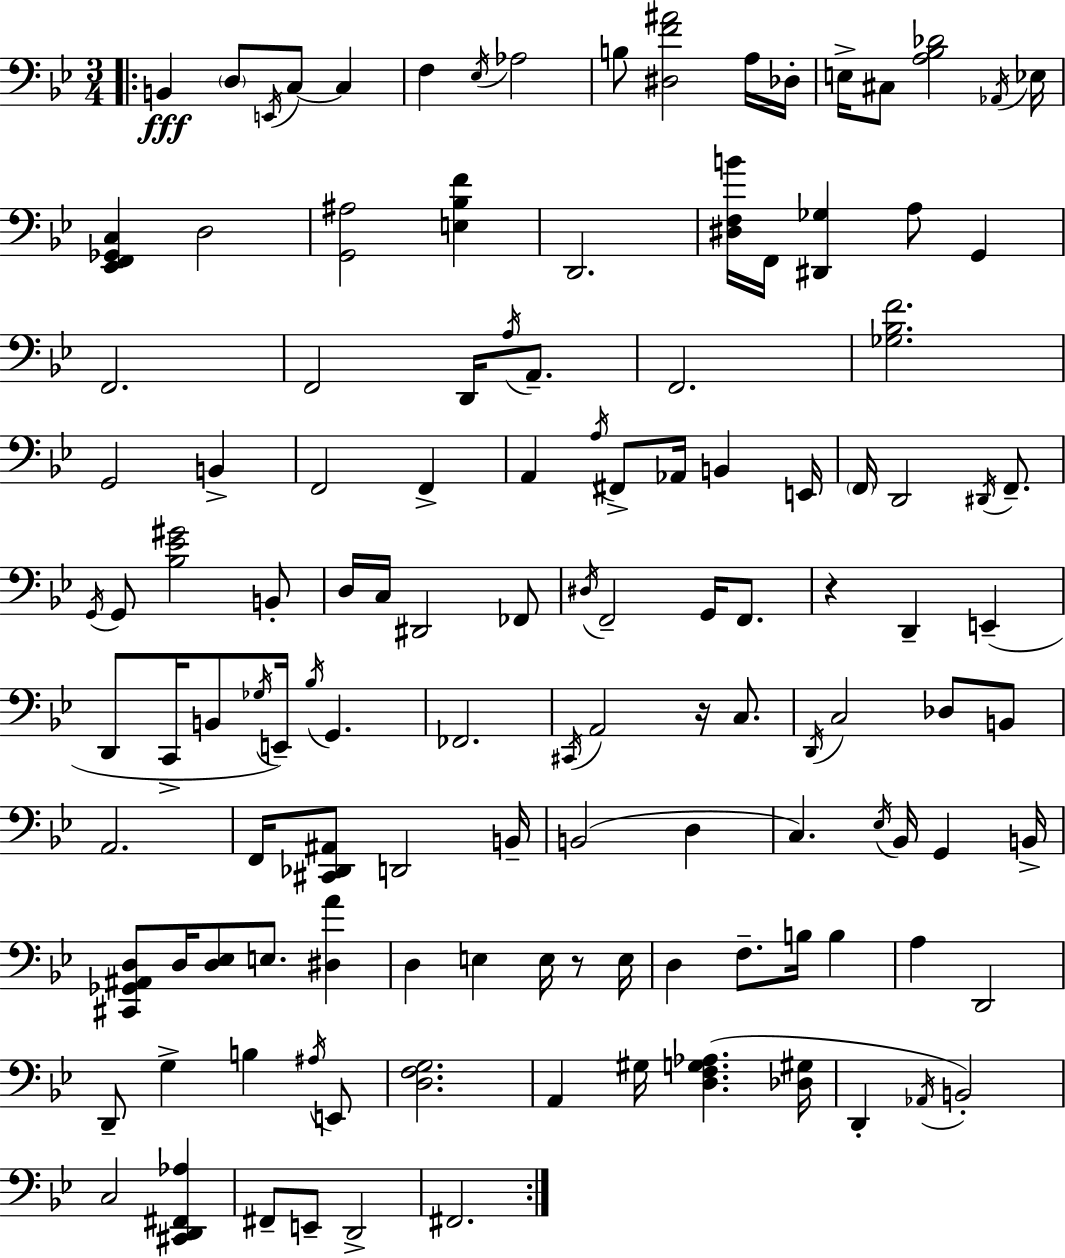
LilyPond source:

{
  \clef bass
  \numericTimeSignature
  \time 3/4
  \key g \minor
  \repeat volta 2 { \bar ".|:" b,4\fff \parenthesize d8 \acciaccatura { e,16 } c8~ c4 | f4 \acciaccatura { ees16 } aes2 | b8 <dis f' ais'>2 a16 des16-. | e16-> cis8 <a bes des'>2 \acciaccatura { aes,16 } ees16 | \break <ees, f, ges, c>4 d2 | <g, ais>2 <e bes f'>4 | d,2. | <dis f b'>16 f,16 <dis, ges>4 a8 g,4 | \break f,2. | f,2 d,16 \acciaccatura { a16 } a,8.-- | f,2. | <ges bes f'>2. | \break g,2 b,4-> | f,2 f,4-> | a,4 \acciaccatura { a16 } fis,8-> aes,16 b,4 e,16 | \parenthesize f,16 d,2 \acciaccatura { dis,16 } f,8.-- | \break \acciaccatura { g,16 } g,8 <bes ees' gis'>2 b,8-. | d16 c16 dis,2 fes,8 | \acciaccatura { dis16 } f,2-- g,16 f,8. | r4 d,4-- e,4--( | \break d,8 c,16-> b,8 \acciaccatura { ges16 }) e,16-- \acciaccatura { bes16 } g,4. | fes,2. | \acciaccatura { cis,16 } a,2 r16 c8. | \acciaccatura { d,16 } c2 des8 b,8 | \break a,2. | f,16 <cis, des, ais,>8 d,2 b,16-- | b,2( d4 | c4.) \acciaccatura { ees16 } bes,16 g,4 b,16-> | \break <cis, ges, ais, d>8 d16 <d ees>8 e8. <dis a'>4 | d4 e4 e16 r8 e16 | d4 f8.-- b16 b4 | a4 d,2 | \break d,8-- g4-> b4 \acciaccatura { ais16 } e,8 | <d f g>2. | a,4 gis16 <d f g aes>4.( <des gis>16 | d,4-. \acciaccatura { aes,16 } b,2-.) | \break c2 <cis, d, fis, aes>4 | fis,8-- e,8-- d,2-> | fis,2. | }
}